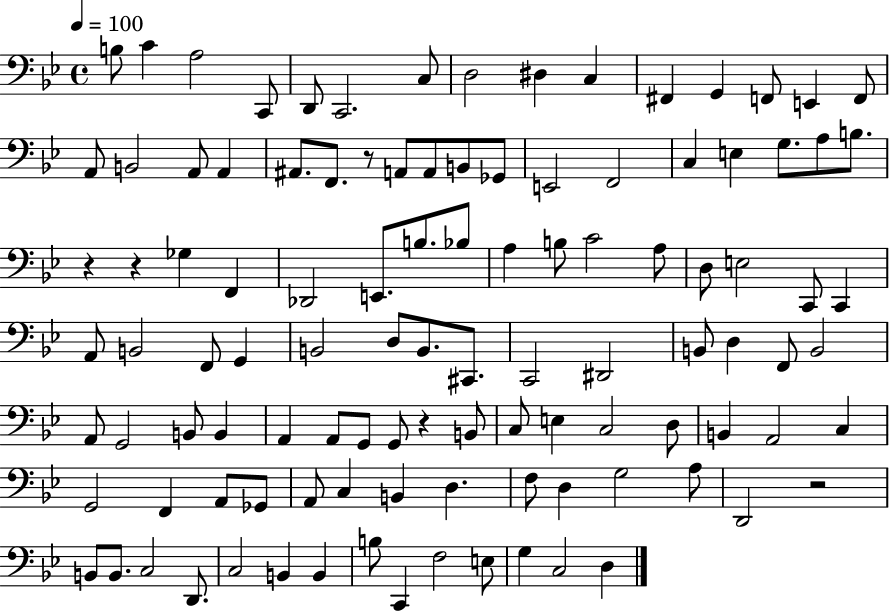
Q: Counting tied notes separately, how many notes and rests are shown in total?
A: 108